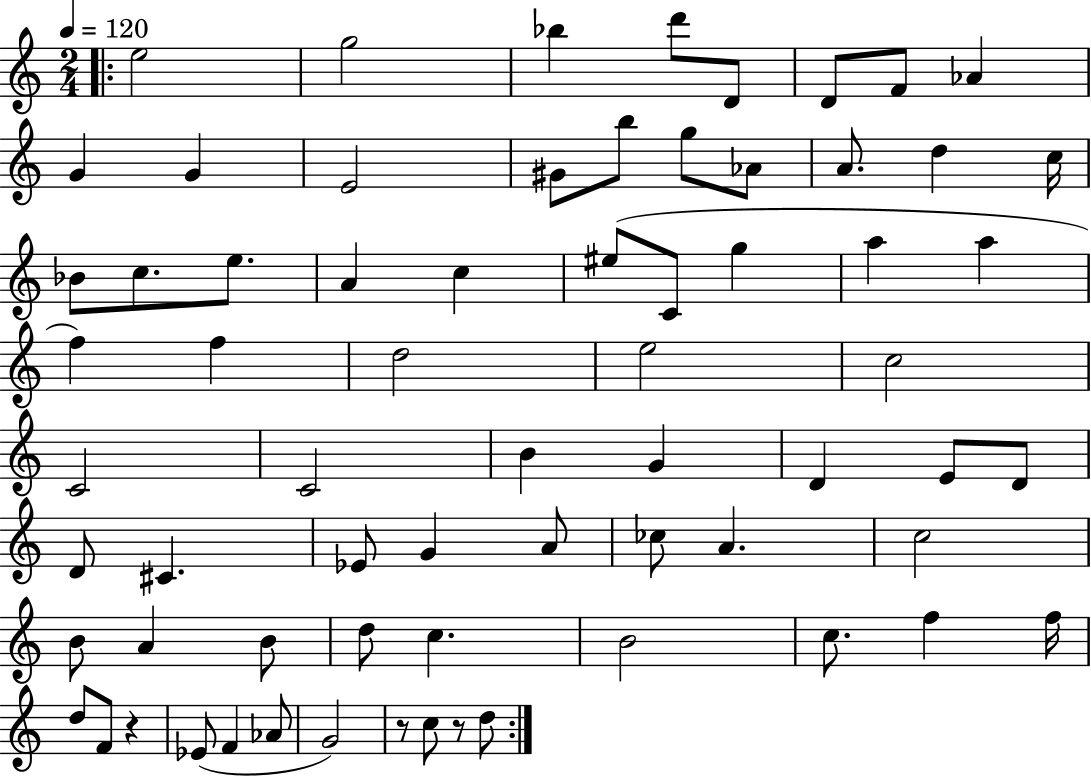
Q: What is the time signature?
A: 2/4